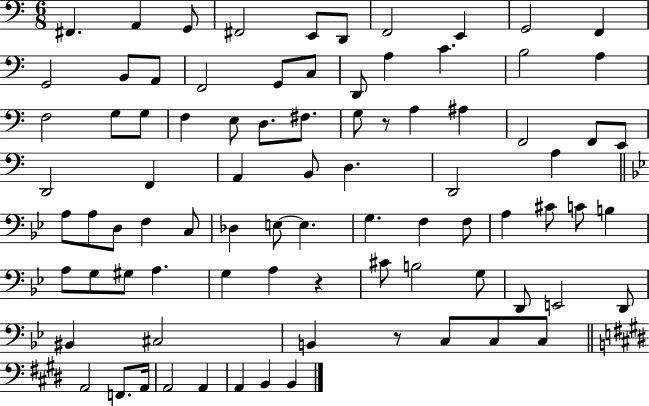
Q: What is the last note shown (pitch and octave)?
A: B2